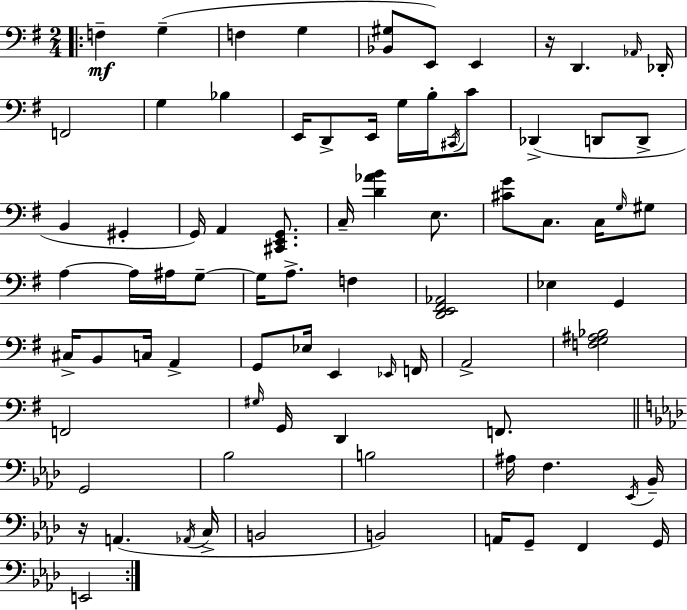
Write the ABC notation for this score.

X:1
T:
M:2/4
L:1/8
K:Em clef=bass
|: !mf!!tenuto!=F,2 (!tenuto!G,2 | =F,2 G,2 | [_B,,^G,] E,,) E,,2 | z/2 D,,3 {_A,,/2} ._D,,/2 |
=F,,4 | G,2 _B,2 | E,,/2 !accent!D,, E,,/2 G,/2 .B,/2 {/^C,,/2} =C | (!accent!_D,,2 =D,, !accent!=D,, |
B,,2 .^G,,2 | G,,/2) A,,2 [^C,,E,,G,,]3/2 | !tenuto!C,/2 [D_AB]2 E,3/2 | [^CG] =C,3/2 =C,/2 {G,/2} ^G, |
A,2- A,/2 ^A,/2 !tenuto!G,- | G,/2 !accent!A,3/2 =F,2 | [D,,E,,F,,_A,,]4 | _E,2 G,,2 |
!accent!^C,/2 B,, =C,/2 !accent!A,,2 | G,, _E,/2 =E,,2 {_E,,/2} =F,,/2 | !accent!A,,4 | [=F,G,^A,_B,]4 |
=F,,4 | {^G,/2} =G,,/2 D,,2 =F,,3/2 ||
K:Ab clef=bass
G,,4 | B,4 | =B,4 | ^A,/2 F,3 {/E,,/2} !tenuto!B,,/2 |
z/2 (=A,,3 {/_A,,/2} !accent!C,/2 | =B,,4 | =B,,4) | =A,,/2 !tenuto!G,, F,,2 G,,/2 |
=E,,4 :|